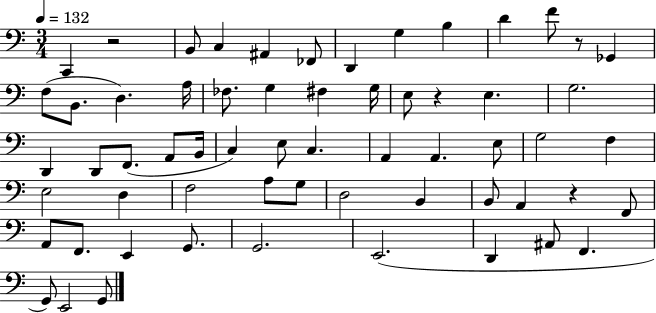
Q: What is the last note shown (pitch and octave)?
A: G2